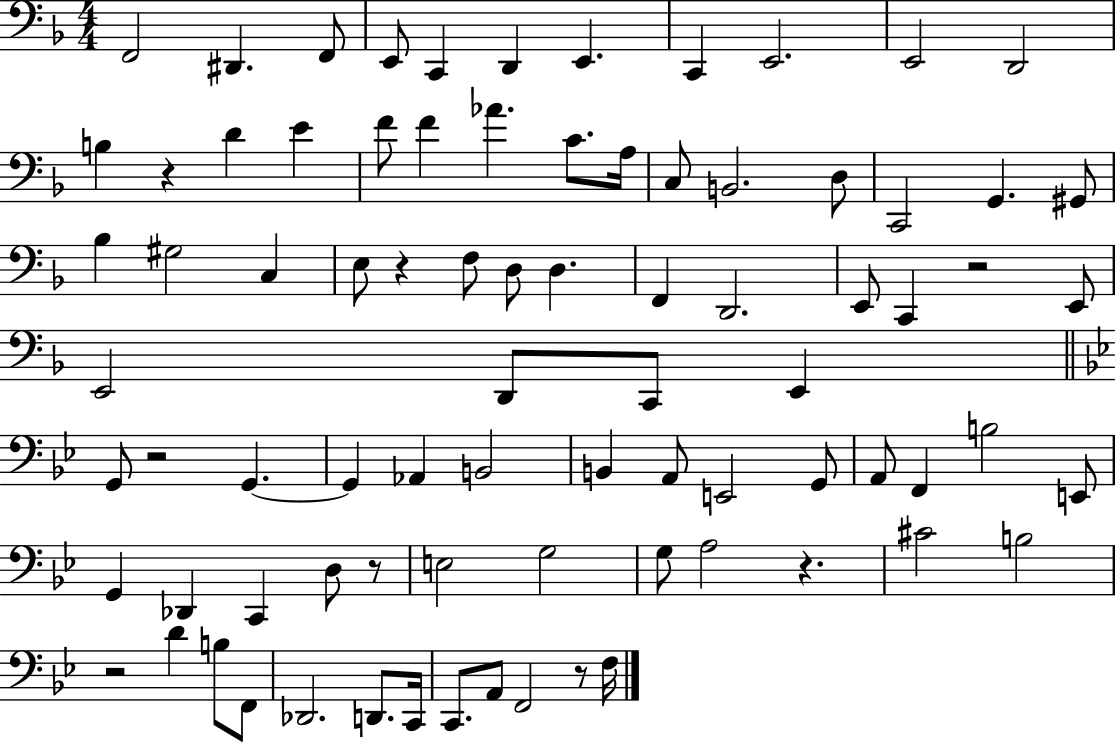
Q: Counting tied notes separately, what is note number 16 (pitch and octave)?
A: F4